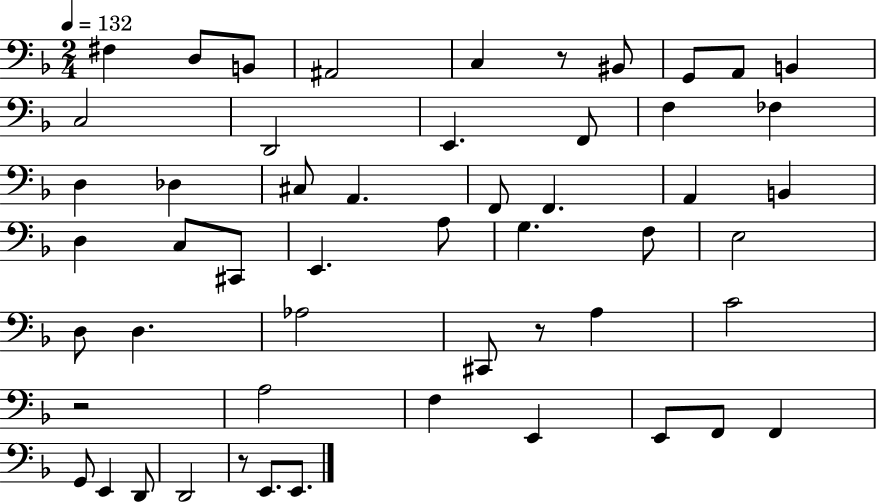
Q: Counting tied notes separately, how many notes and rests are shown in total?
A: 53